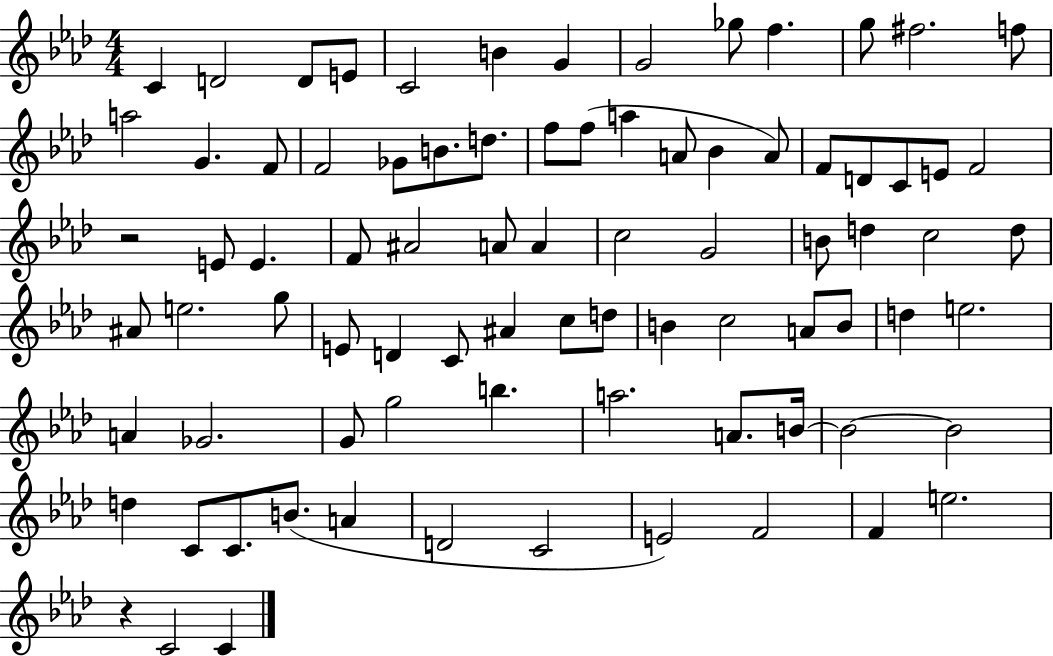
{
  \clef treble
  \numericTimeSignature
  \time 4/4
  \key aes \major
  c'4 d'2 d'8 e'8 | c'2 b'4 g'4 | g'2 ges''8 f''4. | g''8 fis''2. f''8 | \break a''2 g'4. f'8 | f'2 ges'8 b'8. d''8. | f''8 f''8( a''4 a'8 bes'4 a'8) | f'8 d'8 c'8 e'8 f'2 | \break r2 e'8 e'4. | f'8 ais'2 a'8 a'4 | c''2 g'2 | b'8 d''4 c''2 d''8 | \break ais'8 e''2. g''8 | e'8 d'4 c'8 ais'4 c''8 d''8 | b'4 c''2 a'8 b'8 | d''4 e''2. | \break a'4 ges'2. | g'8 g''2 b''4. | a''2. a'8. b'16~ | b'2~ b'2 | \break d''4 c'8 c'8. b'8.( a'4 | d'2 c'2 | e'2) f'2 | f'4 e''2. | \break r4 c'2 c'4 | \bar "|."
}